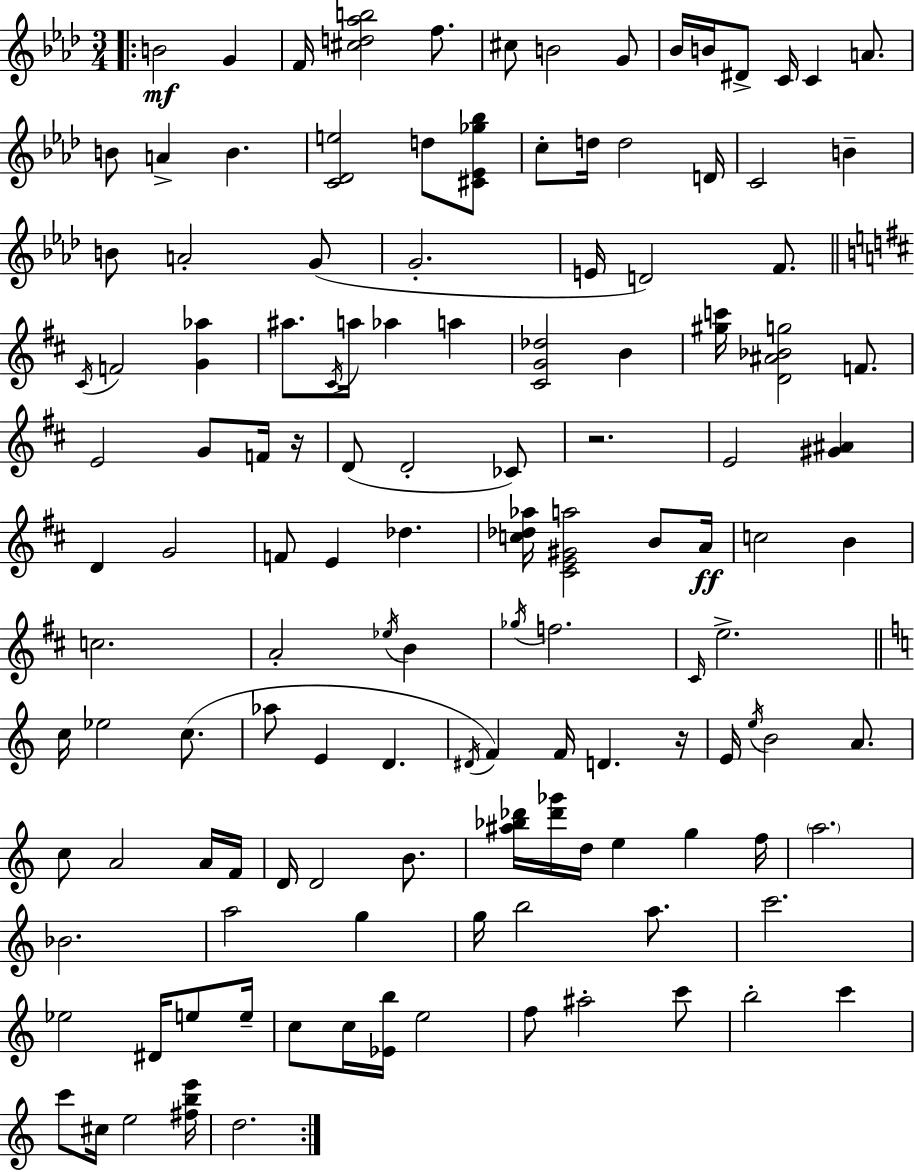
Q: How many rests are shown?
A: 3